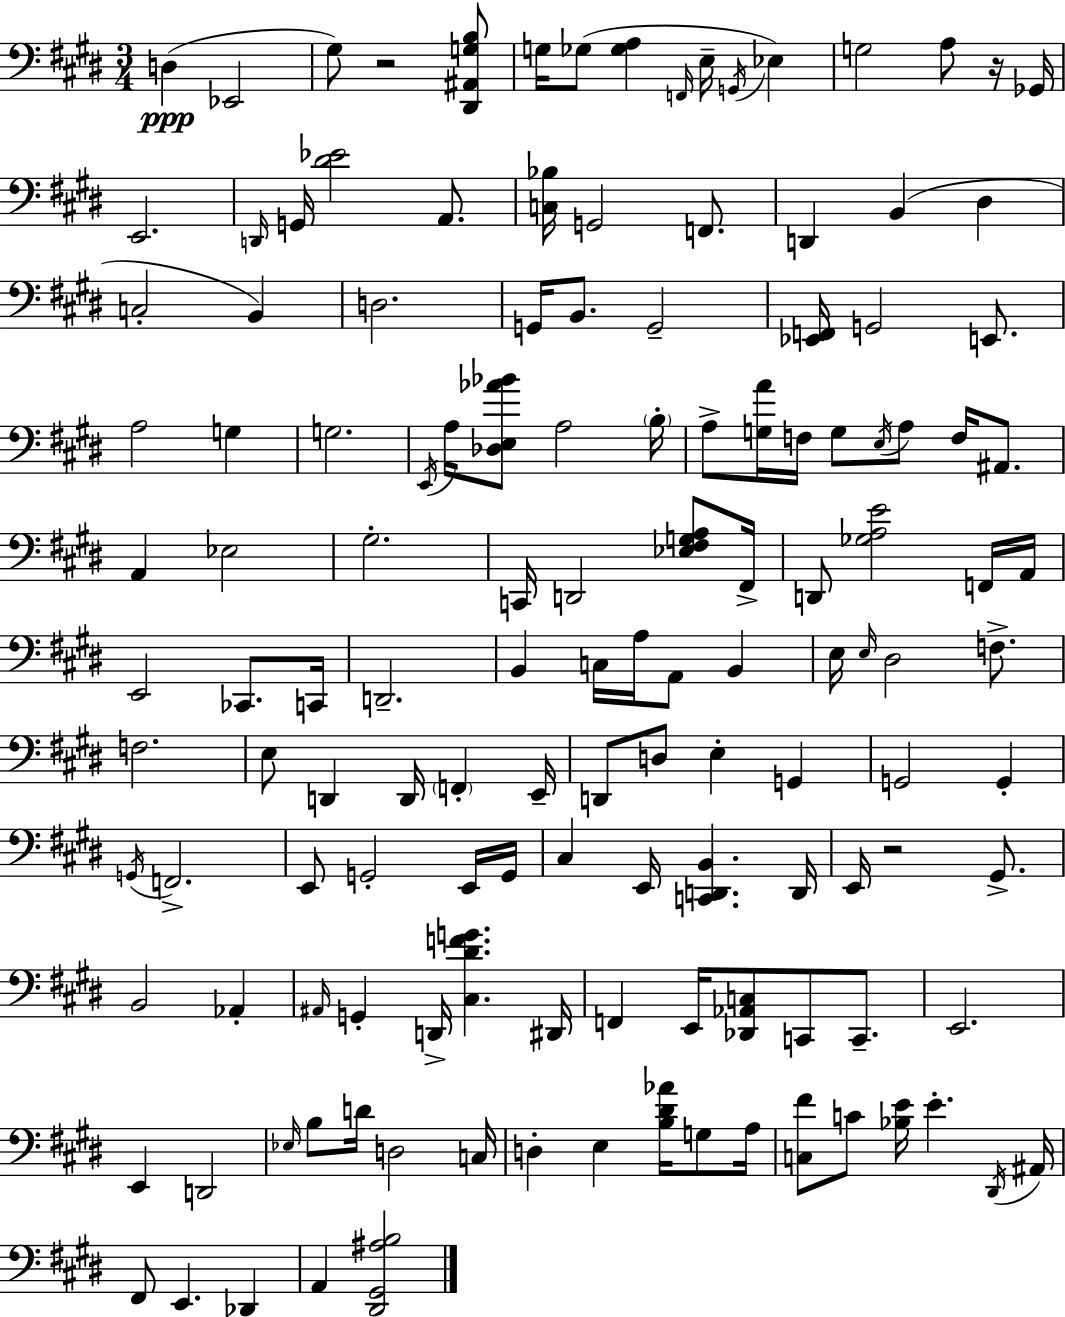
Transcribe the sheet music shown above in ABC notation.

X:1
T:
M:3/4
L:1/8
K:E clef=bass
(!ppp!=D,2 _E,,4 | G,) z4 [D,,^A,,=G,B,] | =G,/2 (_G, [_G,A,]2 {=F,,/2} !tenuto!E,/2 {/=G,,/2} _E,2) | =G,4 A, z/2 _G,,/2 |
E,,6 | {=D,,/2} =G,,/2 [^D_E]4 A,,3/2 | [=C,_B,]/2 =G,,4 =F,,3/2 | =D,,2 (B,,2 ^D,2 |
.=C,4 B,,2) | =D,6 | =G,,/2 B,,3/2 !tenuto!=G,,4 | [_E,,=F,,]/2 =G,,4 =E,,3/2 |
A,4 =G,2 | =G,6 | {/E,,/2} A,/2 [_D,E,_A_B] =A,4 .=B,/2 | !accent!A, [=G,A]/2 =F,/2 =G, {/E,/2} A, =F,/2 ^A,,3/2 |
A,,2 _E,4 | .G,6 | =C,,/2 =D,,4 [_E,F,=G,A,] !accent!F,,/2 | =D,, [_G,A,E]4 =F,,/2 A,,/2 |
E,,4 _C,,3/2 =C,,/2 | !tenuto!=D,,6 | B,,2 =C,/2 A,/2 A,, B,,2 | E,/2 {E,/2} D,4 !accent!=F,3/2 |
=F,6 | E, =D,,2 =D,,/2 .=F,,2 !tenuto!E,,/2 | =D,, =D, .E,2 =G,,2 | =G,,4 .=G,,2 |
{/=G,,/2} !accent!=F,,6 | E,, .=G,,4 E,,/2 =G,,/2 | C,2 E,,/2 [=C,,=D,,B,,]3 =D,,/2 | E,,/2 z4 !accent!G,,3/2 |
B,,4 ._A,,2 | {^A,,/2} .=G,,2 !accent!=D,,/2 [C,^D=F=G]3 ^D,,/2 | =F,,2 E,,/2 [_D,,_A,,=C,] =C,, !tenuto!=C,,3/2 | E,,6 |
E,,2 =D,,4 | {_E,/2} B, =D/2 =D,4 =C,/2 | .=D,2 E,2 [B,^D_A]/2 =G, =A,/2 | [=C,F] =C [_B,E]/2 .E3 {/D,,/2} ^A,,/2 |
F,, E,,3 _D,,2 | A,,2 [D,,G,,^A,B,]4 |]